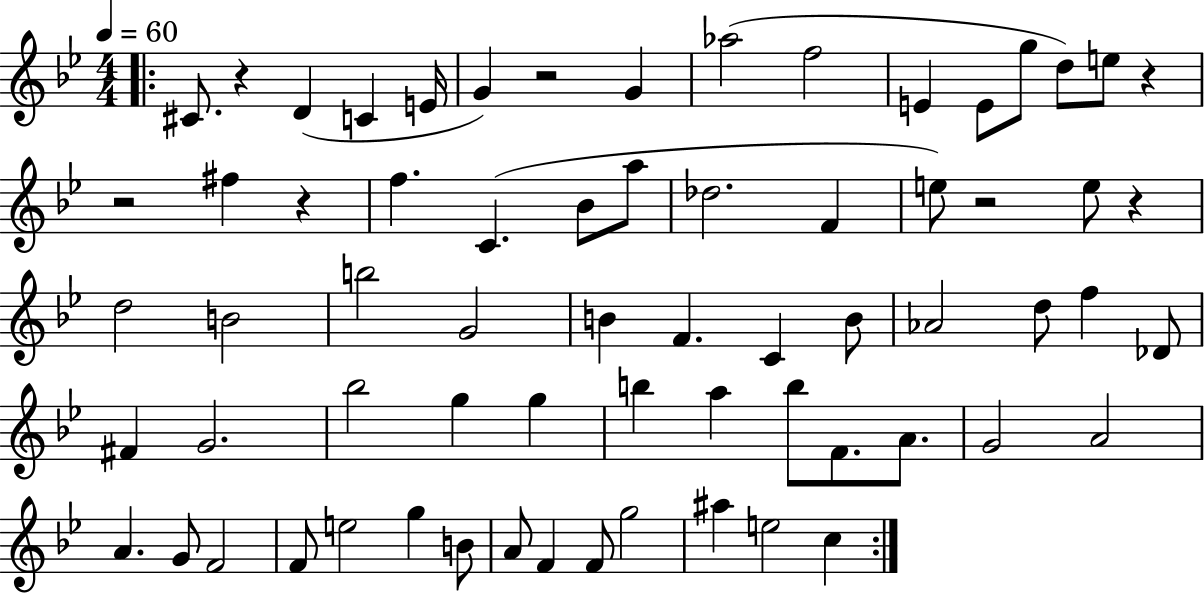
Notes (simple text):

C#4/e. R/q D4/q C4/q E4/s G4/q R/h G4/q Ab5/h F5/h E4/q E4/e G5/e D5/e E5/e R/q R/h F#5/q R/q F5/q. C4/q. Bb4/e A5/e Db5/h. F4/q E5/e R/h E5/e R/q D5/h B4/h B5/h G4/h B4/q F4/q. C4/q B4/e Ab4/h D5/e F5/q Db4/e F#4/q G4/h. Bb5/h G5/q G5/q B5/q A5/q B5/e F4/e. A4/e. G4/h A4/h A4/q. G4/e F4/h F4/e E5/h G5/q B4/e A4/e F4/q F4/e G5/h A#5/q E5/h C5/q